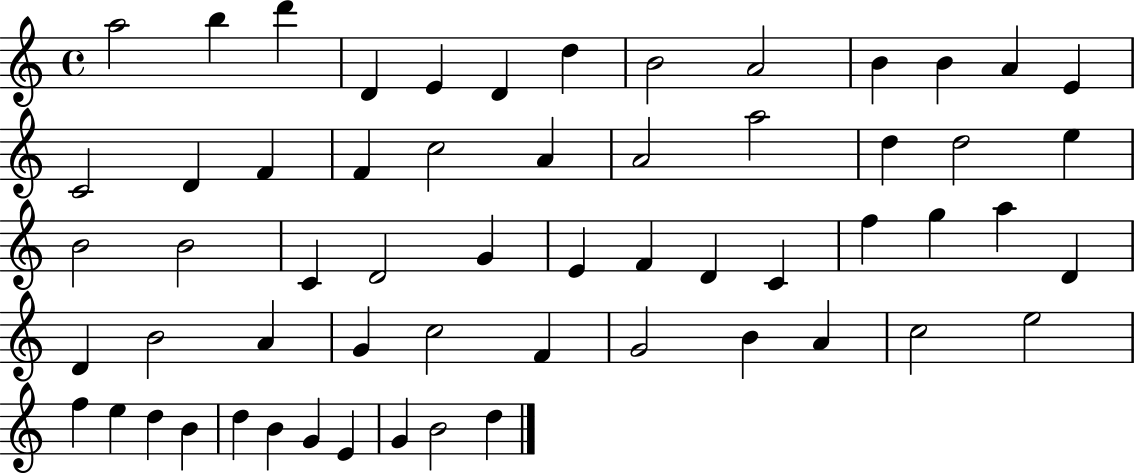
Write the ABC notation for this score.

X:1
T:
M:C
L:1/8
K:C
a4 b2 d'2 | D2 E2 D2 d2 | B4 A4 | B2 B2 A2 E2 |
C4 D2 F2 | F2 c4 A2 | A4 a4 | d2 d4 e2 |
B4 B4 | C2 D4 G2 | E2 F2 D2 C2 | f2 g2 a2 D2 |
D2 B4 A2 | G2 c4 F2 | G4 B2 A2 | c4 e4 |
f2 e2 d2 B2 | d2 B2 G2 E2 | G2 B4 d2 |]